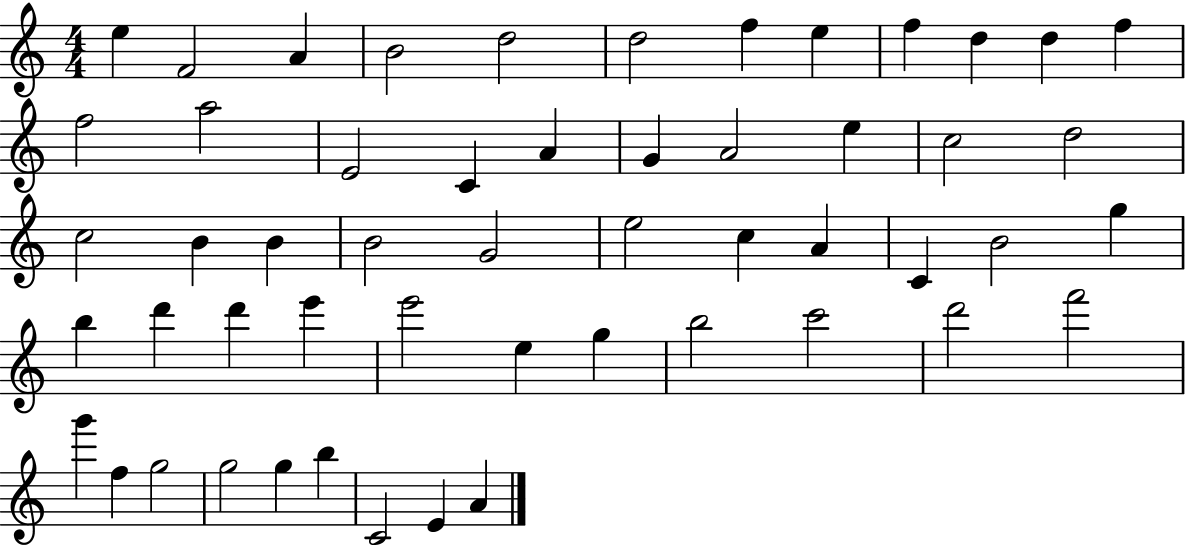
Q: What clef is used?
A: treble